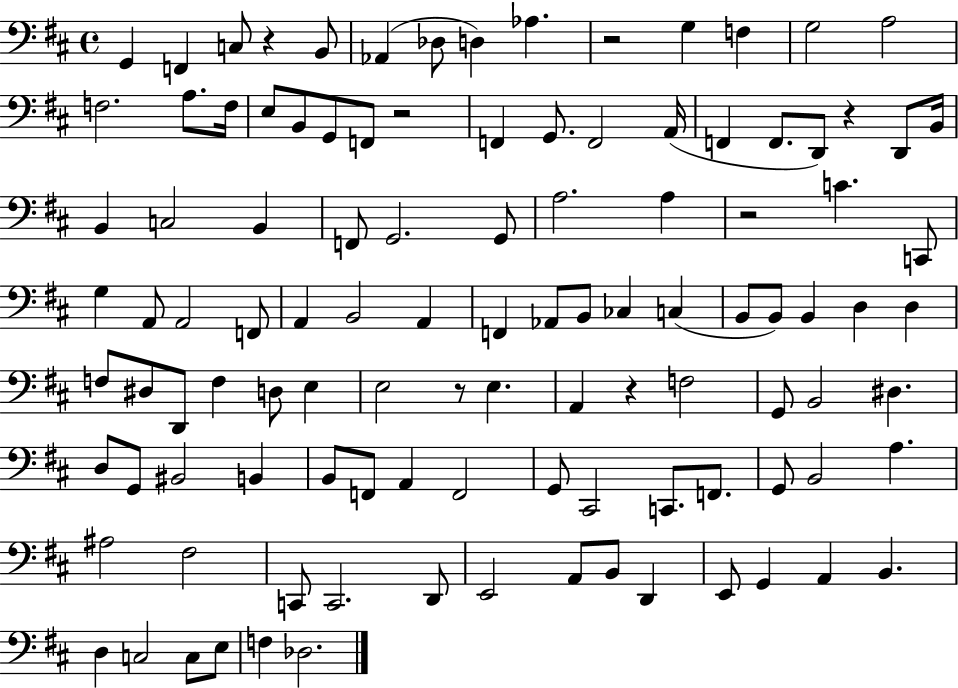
X:1
T:
M:C
L:1/8
K:D clef=bass
G,,2 =F,,2 =C, z2 B,, | (_A,,2 _D, =D,2) _A,3 | z4 G,2 =F,2 | G,4 A,4 |
=F,6 A,3/2 =F,/2 | E, B,, G,, =F,, z4 | =F,,2 G,,3/2 =F,,4 (A,,/2 | =F,,2 =F,,3/2 D,,) z2 D,, B,,/2 |
B,,2 =C,4 B,,2 | =F,, G,,6 G,, | A,6 A,2 | z4 =C3 =C,, |
G,2 A,, A,,4 =F,, | A,,2 B,,4 A,,2 | =F,,2 _A,, B,, _C,2 (=C,2 | B,, B,,) B,,2 D,2 D,2 |
=F, ^D, =D,, =F,2 =D, E,2 | E,4 z E,3 | A,,2 z2 =F,4 | G,, B,,4 ^D,3 |
D, G,, ^B,,4 =B,,2 | B,, =F,, A,,2 =F,,4 | G,, C,,4 =C,,3/2 =F,,3/2 | G,, B,,4 A,3 |
^A,4 F,4 | =C,, =C,,6 D,, | E,,4 A,, B,, D,,2 | E,, G,,2 A,,2 B,,3 |
D,2 =C,4 =C, E, | =F,2 _D,6 |]